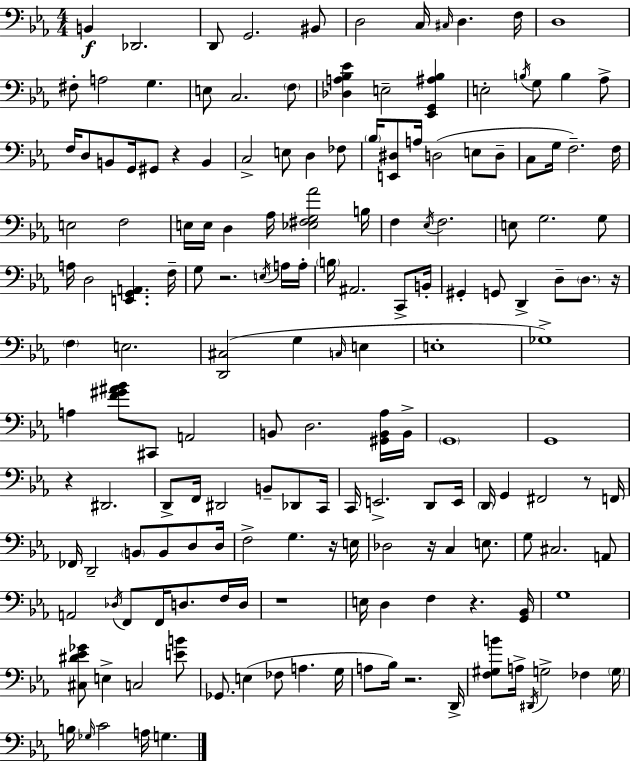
B2/q Db2/h. D2/e G2/h. B#2/e D3/h C3/s {C#3/s} D3/q. F3/s D3/w F#3/e A3/h G3/q. E3/e C3/h. F3/e [Db3,A3,Bb3,Eb4]/q E3/h [Eb2,G2,A#3,Bb3]/q E3/h {B3/s} G3/e B3/q Ab3/e F3/s D3/e B2/e G2/s G#2/e R/q B2/q C3/h E3/e D3/q Fb3/e Bb3/s [E2,D#3]/e A3/s D3/h E3/e D3/e C3/e G3/s F3/h. F3/s E3/h F3/h E3/s E3/s D3/q Ab3/s [Eb3,F#3,G3,Ab4]/h B3/s F3/q {Eb3/s} F3/h. E3/e G3/h. G3/e A3/s D3/h [E2,G2,A2]/q. F3/s G3/e R/h. {E3/s} A3/s A3/s B3/s A#2/h. C2/e B2/s G#2/q G2/e D2/q D3/e D3/e. R/s F3/q E3/h. [D2,C#3]/h G3/q {C3/s} E3/q E3/w Gb3/w A3/q [F4,G#4,A#4,Bb4]/e C#2/e A2/h B2/e D3/h. [G#2,B2,Ab3]/s B2/s G2/w G2/w R/q D#2/h. D2/e F2/s D#2/h B2/e Db2/e C2/s C2/s E2/h. D2/e E2/s D2/s G2/q F#2/h R/e F2/s Fb2/s D2/h B2/e B2/e D3/e D3/s F3/h G3/q. R/s E3/s Db3/h R/s C3/q E3/e. G3/e C#3/h. A2/e A2/h {Db3/s} F2/e F2/s D3/e. F3/s D3/s R/w E3/s D3/q F3/q R/q. [G2,Bb2]/s G3/w [C#3,D#4,Eb4,Gb4]/e E3/q C3/h [E4,B4]/e Gb2/e. E3/q Fb3/e A3/q. G3/s A3/e Bb3/s R/h. D2/s [F3,G#3,B4]/e A3/s {D#2/s} G3/h Fb3/q G3/s B3/s {Gb3/s} C4/h A3/s G3/q.